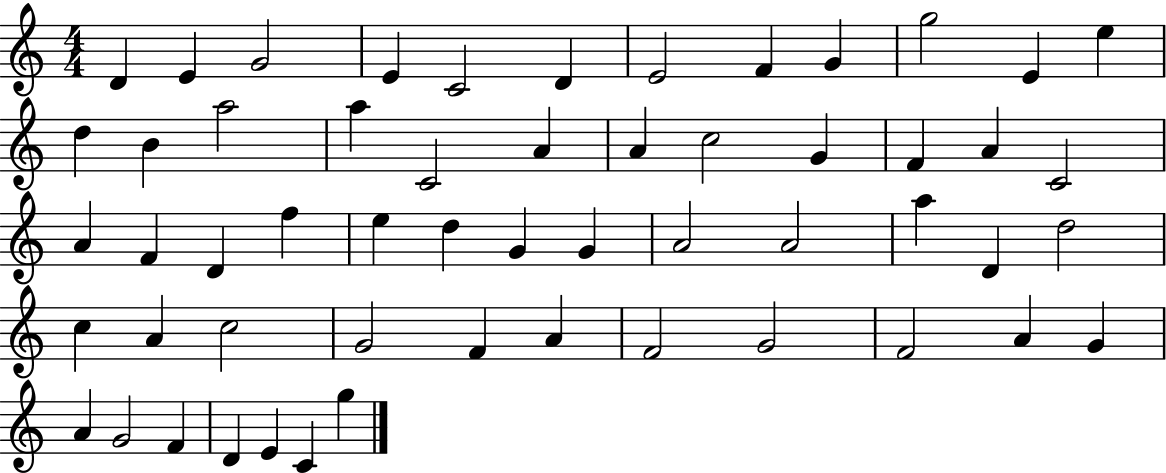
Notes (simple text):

D4/q E4/q G4/h E4/q C4/h D4/q E4/h F4/q G4/q G5/h E4/q E5/q D5/q B4/q A5/h A5/q C4/h A4/q A4/q C5/h G4/q F4/q A4/q C4/h A4/q F4/q D4/q F5/q E5/q D5/q G4/q G4/q A4/h A4/h A5/q D4/q D5/h C5/q A4/q C5/h G4/h F4/q A4/q F4/h G4/h F4/h A4/q G4/q A4/q G4/h F4/q D4/q E4/q C4/q G5/q